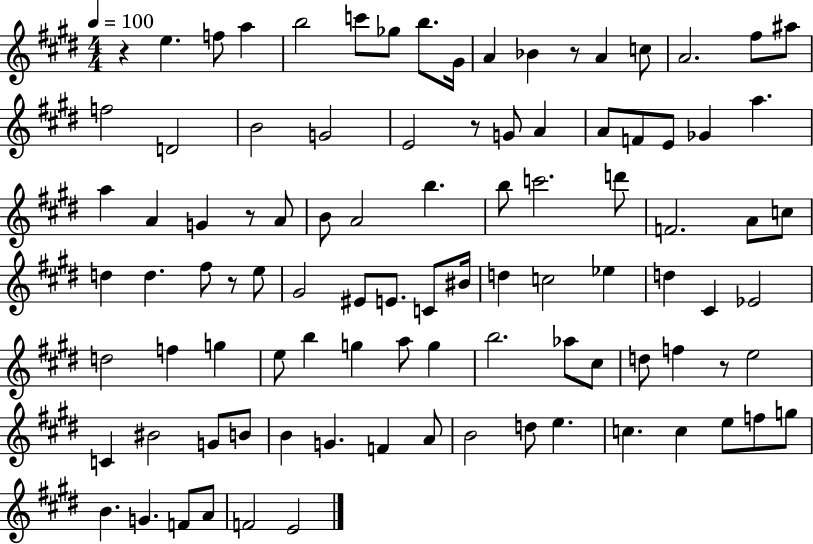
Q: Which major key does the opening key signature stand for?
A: E major